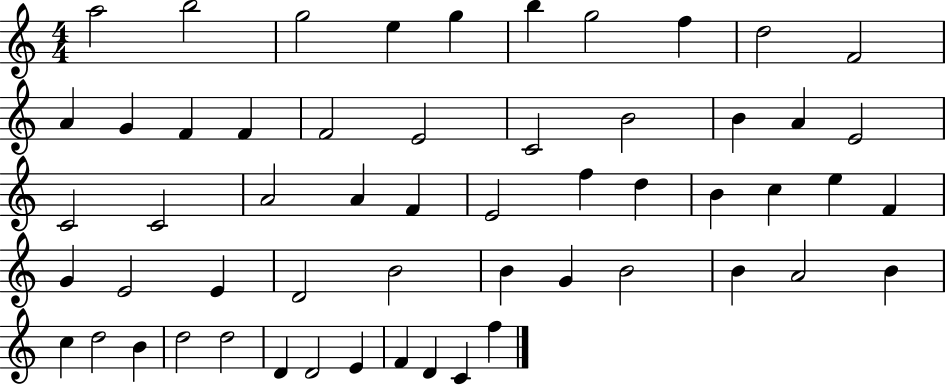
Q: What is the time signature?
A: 4/4